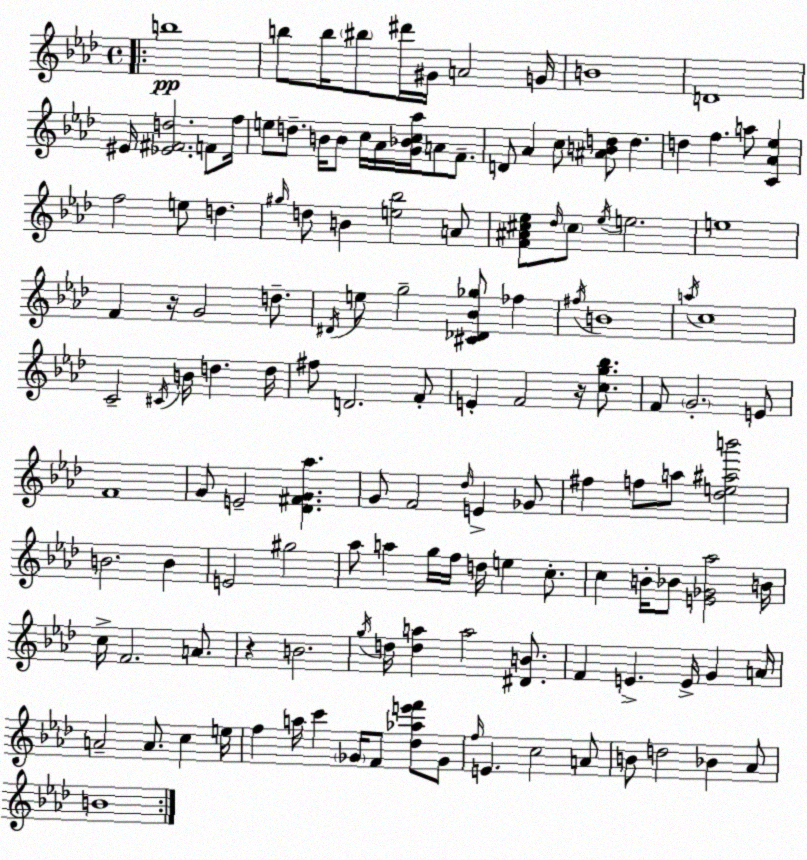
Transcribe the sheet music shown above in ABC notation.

X:1
T:
M:C
L:1/8
K:Fm
|: !pp!=b8 | =b =b/2 ^b ^d'/2 ^G/2 =A4 =G/2 | =B8 | =D8 |
^E/2 [_E^F=d]6 =F =f/2 | =e !tenuto!=d3/2 =B/2 =B c/2 A/2 [G_Bca]/2 =A !tenuto!F3/2 | =D A2 c [^A=B=d] =d3 | =d2 f3 =a [C_Ae]2 |
f4 =e =d3 | {^g/2} =d =B2 [=e_b]4 =A | [F^A^ce] {d/2} ^c {/e/2} =e6 | =e8 |
F2 z/2 G4 !tenuto!=d3/2 | {/^D/2} =e !tenuto!g4 [^C_DB_g] _f2 | {/^f/2} =B8 | {/=a/2} c8 |
!tenuto!C4 {/^C/2} =B/2 =d3 =d/2 | ^f =D6 .=F | .=E2 F4 z/2 [cgb]3/2 | F .G6 =E |
F8 | G !tenuto!=E4 [D^FGa]3 | G F4 {d/2} !accent!=E2 _G | ^f2 =f =a [d=e^a=b']4 |
=B6 =B2 | =E4 ^g4 | a =a2 g/2 f/2 =d/2 =e2 .c3/2 | c2 .=B/2 _B [=E_Ga]4 =B/2 |
!accent!c/2 F6 =A3/2 | z2 =B6 | {/g/2} =d/2 [=d=a]2 =a4 [^D=B]3/2 | F2 !accent!=E3 !accent!=E/2 G2 =A/2 |
!tenuto!=A4 =A3/2 c2 =e/2 | f2 =a/2 c'2 _G/2 F [d_a=e'f'] _G | {f/2} =E3 c4 =A | =B =d4 _B2 A |
=B8 :|